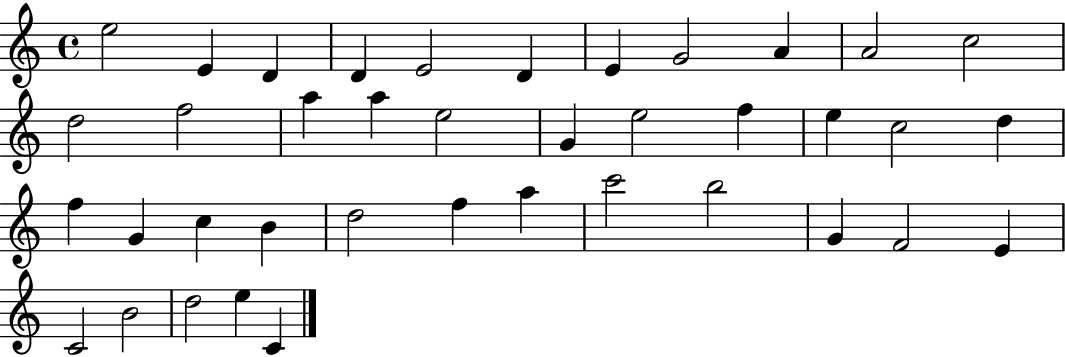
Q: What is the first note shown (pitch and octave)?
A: E5